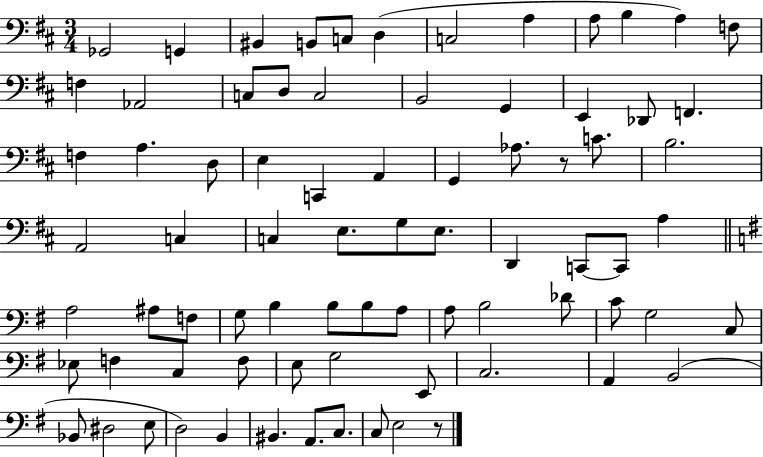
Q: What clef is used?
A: bass